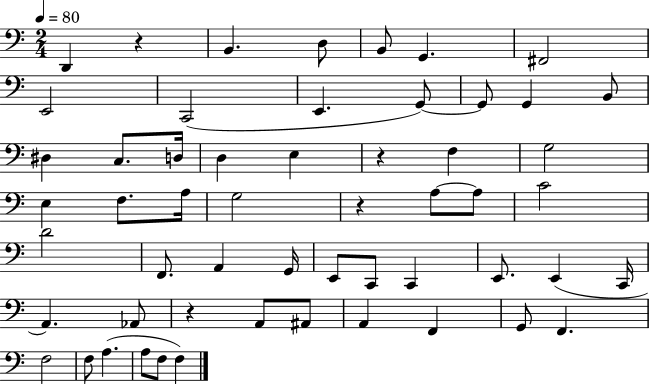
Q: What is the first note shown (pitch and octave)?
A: D2